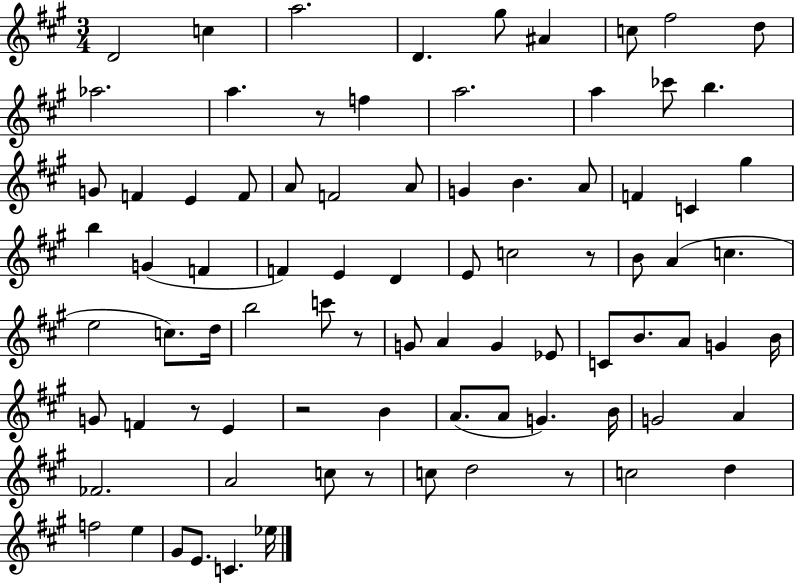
{
  \clef treble
  \numericTimeSignature
  \time 3/4
  \key a \major
  d'2 c''4 | a''2. | d'4. gis''8 ais'4 | c''8 fis''2 d''8 | \break aes''2. | a''4. r8 f''4 | a''2. | a''4 ces'''8 b''4. | \break g'8 f'4 e'4 f'8 | a'8 f'2 a'8 | g'4 b'4. a'8 | f'4 c'4 gis''4 | \break b''4 g'4( f'4 | f'4) e'4 d'4 | e'8 c''2 r8 | b'8 a'4( c''4. | \break e''2 c''8.) d''16 | b''2 c'''8 r8 | g'8 a'4 g'4 ees'8 | c'8 b'8. a'8 g'4 b'16 | \break g'8 f'4 r8 e'4 | r2 b'4 | a'8.( a'8 g'4.) b'16 | g'2 a'4 | \break fes'2. | a'2 c''8 r8 | c''8 d''2 r8 | c''2 d''4 | \break f''2 e''4 | gis'8 e'8. c'4. ees''16 | \bar "|."
}